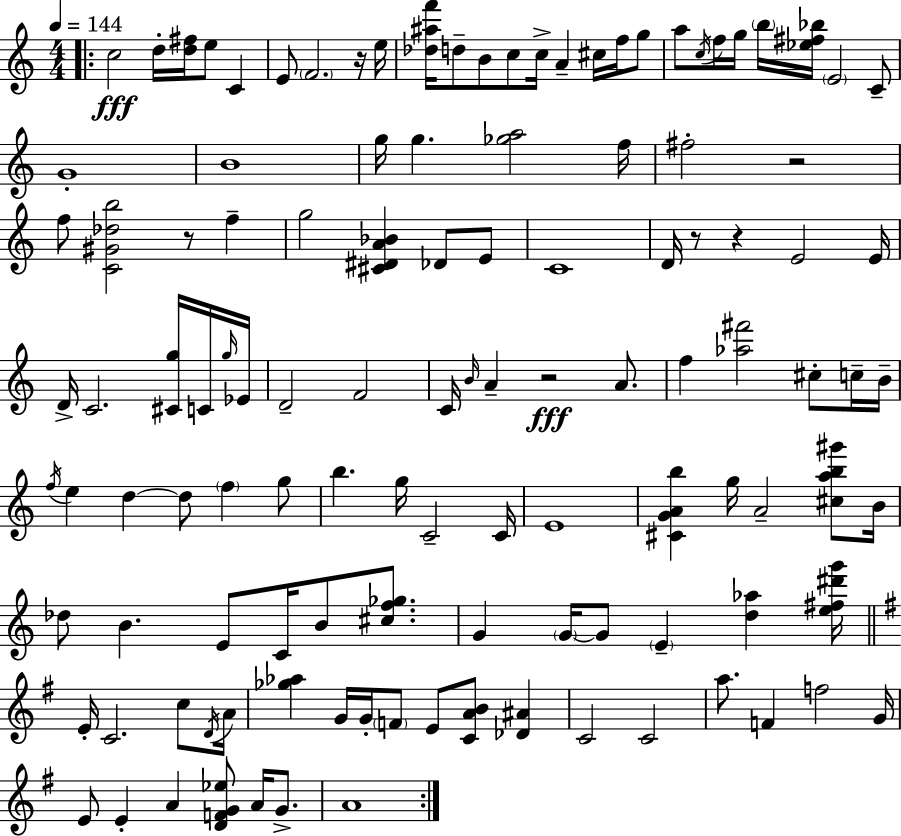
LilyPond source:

{
  \clef treble
  \numericTimeSignature
  \time 4/4
  \key a \minor
  \tempo 4 = 144
  \repeat volta 2 { \bar ".|:" c''2\fff d''16-. <d'' fis''>16 e''8 c'4 | e'8 \parenthesize f'2. r16 e''16 | <des'' ais'' f'''>16 d''8-- b'8 c''8 c''16-> a'4-- cis''16 f''16 g''8 | a''8 \acciaccatura { c''16 } f''16 g''16 \parenthesize b''16 <ees'' fis'' bes''>16 \parenthesize e'2 c'8-- | \break g'1-. | b'1 | g''16 g''4. <ges'' a''>2 f''16 | fis''2-. r2 | \break f''8 <c' gis' des'' b''>2 r8 f''4-- | g''2 <cis' dis' a' bes'>4 des'8 e'8 | c'1 | d'16 r8 r4 e'2 e'16 | \break d'16-> c'2. <cis' g''>16 c'16 \grace { g''16 } ees'16 | d'2-- f'2 | c'16 \grace { b'16 } a'4-- r2\fff a'8. | f''4 <aes'' fis'''>2 cis''8-. c''16-- b'16-- | \break \acciaccatura { f''16 } e''4 d''4~ d''8 \parenthesize f''4 g''8 | b''4. g''16 c'2-- c'16 | e'1 | <cis' g' a' b''>4 g''16 a'2-- <cis'' a'' b'' gis'''>8 b'16 | \break des''8 b'4. e'8 c'16 b'8 <cis'' f'' ges''>8. | g'4 \parenthesize g'16~ g'8 \parenthesize e'4-- <d'' aes''>4 <e'' fis'' dis''' g'''>16 | \bar "||" \break \key g \major e'16-. c'2. c''8 \acciaccatura { d'16 } a'16 | <ges'' aes''>4 g'16 g'16-. \parenthesize f'8 e'8 <c' a' b'>8 <des' ais'>4 | c'2 c'2 | a''8. f'4 f''2 g'16 | \break e'8 e'4-. a'4 <d' f' g' ees''>8 a'16 g'8.-> | a'1 | }
}